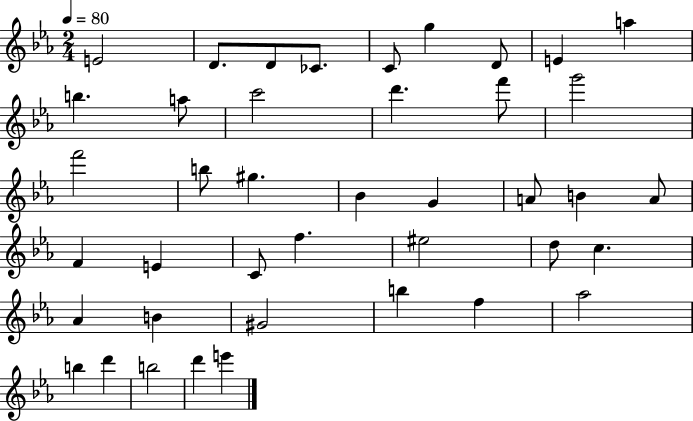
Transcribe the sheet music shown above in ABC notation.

X:1
T:
M:2/4
L:1/8
Q:1/4=80
K:Eb
=E4 | D3/2 D _C3/2 | C g2 D | =E2 =a2 |
=b3 =a | c'4 | d'3 f' | g'4 |
f'4 | =b ^g3 | B2 G2 | =A =B2 =A |
F2 =E2 | C f3 | ^e4 | d c3 |
A2 =B2 | ^G4 | =b2 f2 | a4 |
=b2 d'2 | =b4 | d'2 =e'2 |]